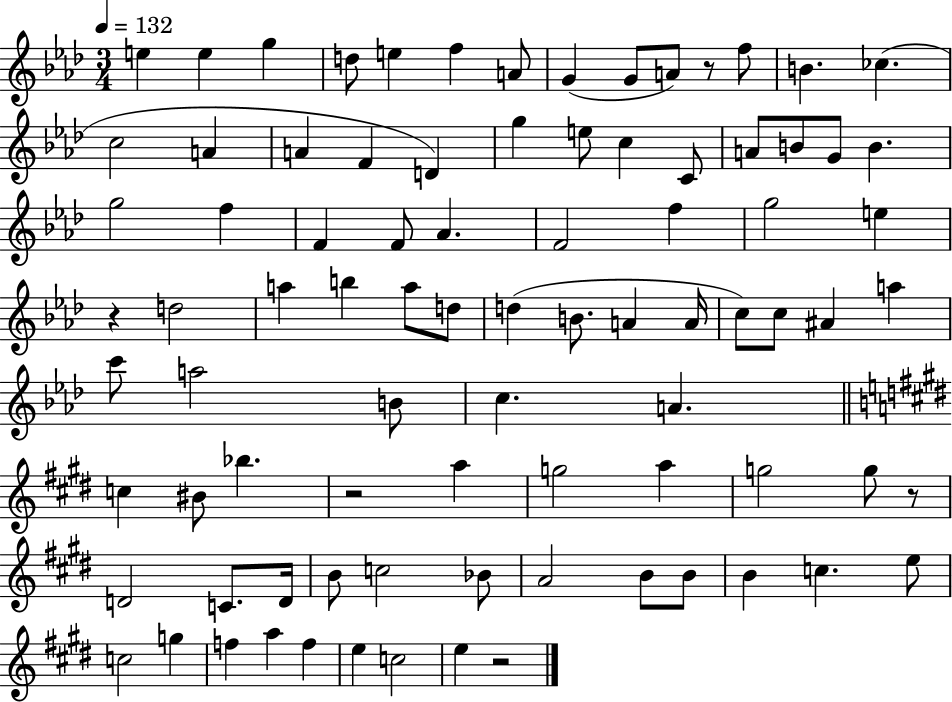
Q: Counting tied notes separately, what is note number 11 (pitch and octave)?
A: F5